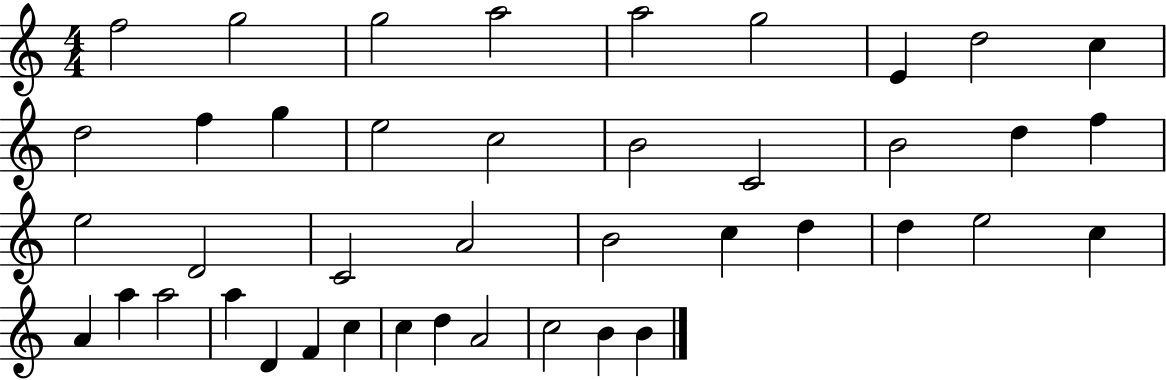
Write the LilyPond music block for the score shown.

{
  \clef treble
  \numericTimeSignature
  \time 4/4
  \key c \major
  f''2 g''2 | g''2 a''2 | a''2 g''2 | e'4 d''2 c''4 | \break d''2 f''4 g''4 | e''2 c''2 | b'2 c'2 | b'2 d''4 f''4 | \break e''2 d'2 | c'2 a'2 | b'2 c''4 d''4 | d''4 e''2 c''4 | \break a'4 a''4 a''2 | a''4 d'4 f'4 c''4 | c''4 d''4 a'2 | c''2 b'4 b'4 | \break \bar "|."
}